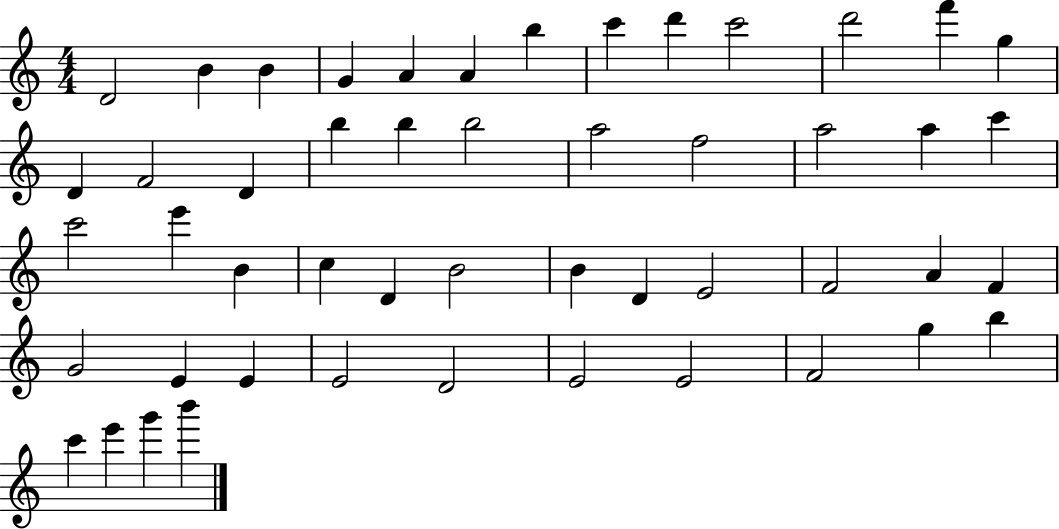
D4/h B4/q B4/q G4/q A4/q A4/q B5/q C6/q D6/q C6/h D6/h F6/q G5/q D4/q F4/h D4/q B5/q B5/q B5/h A5/h F5/h A5/h A5/q C6/q C6/h E6/q B4/q C5/q D4/q B4/h B4/q D4/q E4/h F4/h A4/q F4/q G4/h E4/q E4/q E4/h D4/h E4/h E4/h F4/h G5/q B5/q C6/q E6/q G6/q B6/q